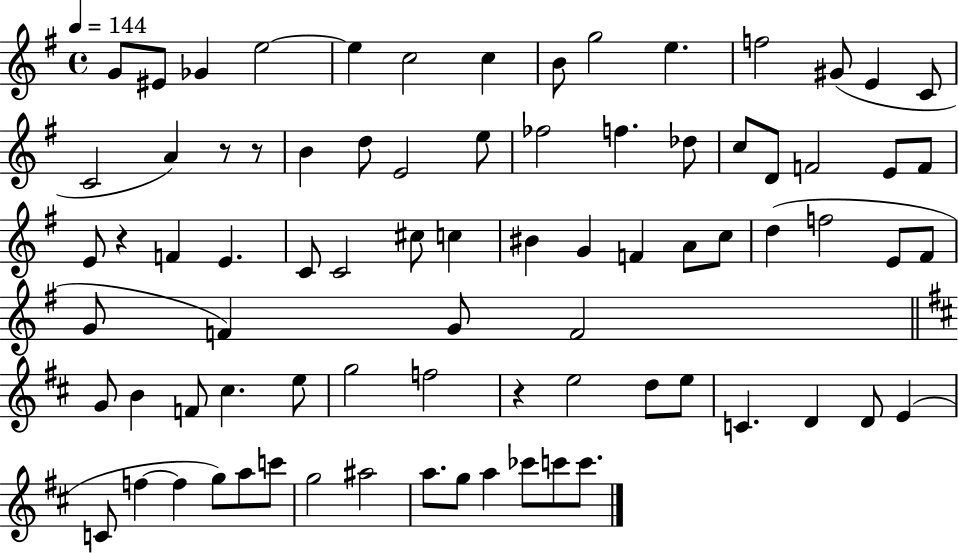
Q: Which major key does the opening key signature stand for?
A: G major